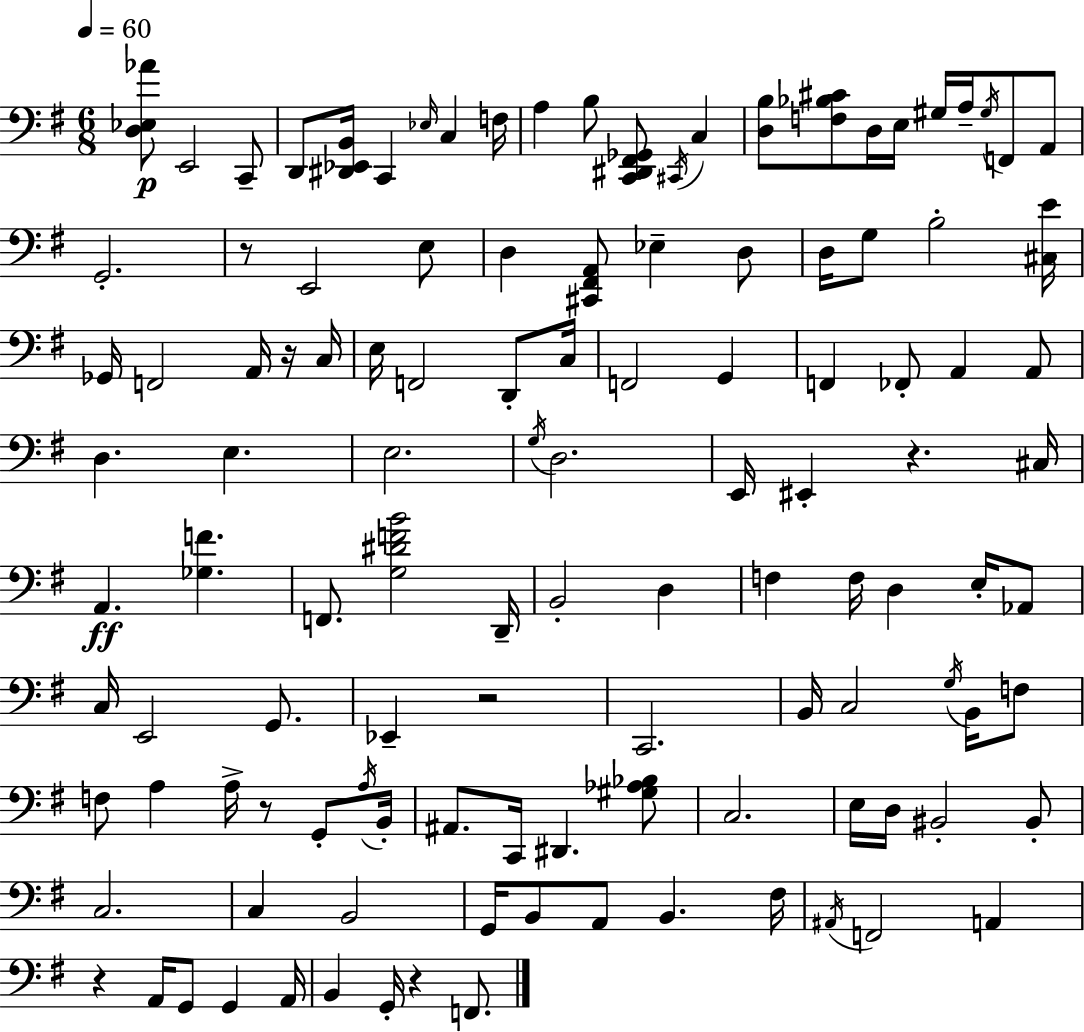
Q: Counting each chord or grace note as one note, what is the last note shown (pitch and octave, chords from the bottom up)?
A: F2